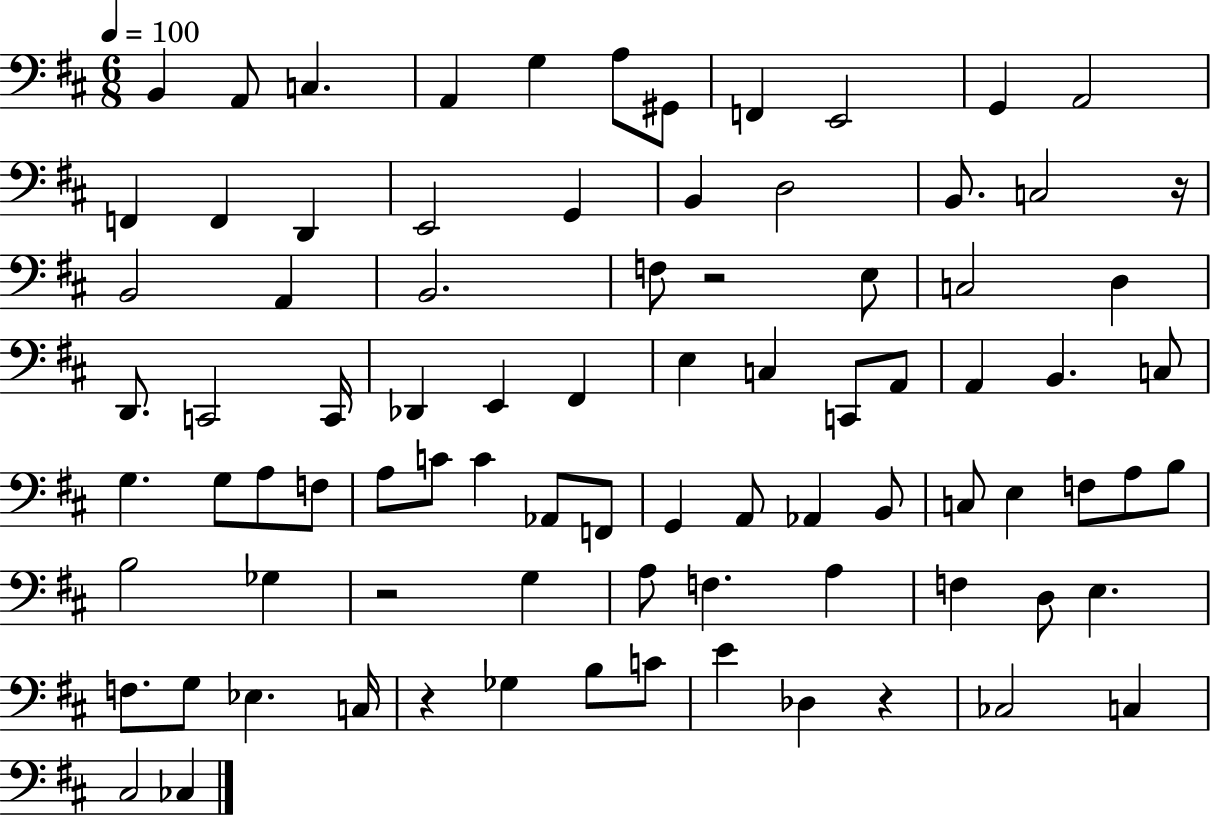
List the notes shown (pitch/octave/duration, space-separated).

B2/q A2/e C3/q. A2/q G3/q A3/e G#2/e F2/q E2/h G2/q A2/h F2/q F2/q D2/q E2/h G2/q B2/q D3/h B2/e. C3/h R/s B2/h A2/q B2/h. F3/e R/h E3/e C3/h D3/q D2/e. C2/h C2/s Db2/q E2/q F#2/q E3/q C3/q C2/e A2/e A2/q B2/q. C3/e G3/q. G3/e A3/e F3/e A3/e C4/e C4/q Ab2/e F2/e G2/q A2/e Ab2/q B2/e C3/e E3/q F3/e A3/e B3/e B3/h Gb3/q R/h G3/q A3/e F3/q. A3/q F3/q D3/e E3/q. F3/e. G3/e Eb3/q. C3/s R/q Gb3/q B3/e C4/e E4/q Db3/q R/q Cb3/h C3/q C#3/h Cb3/q